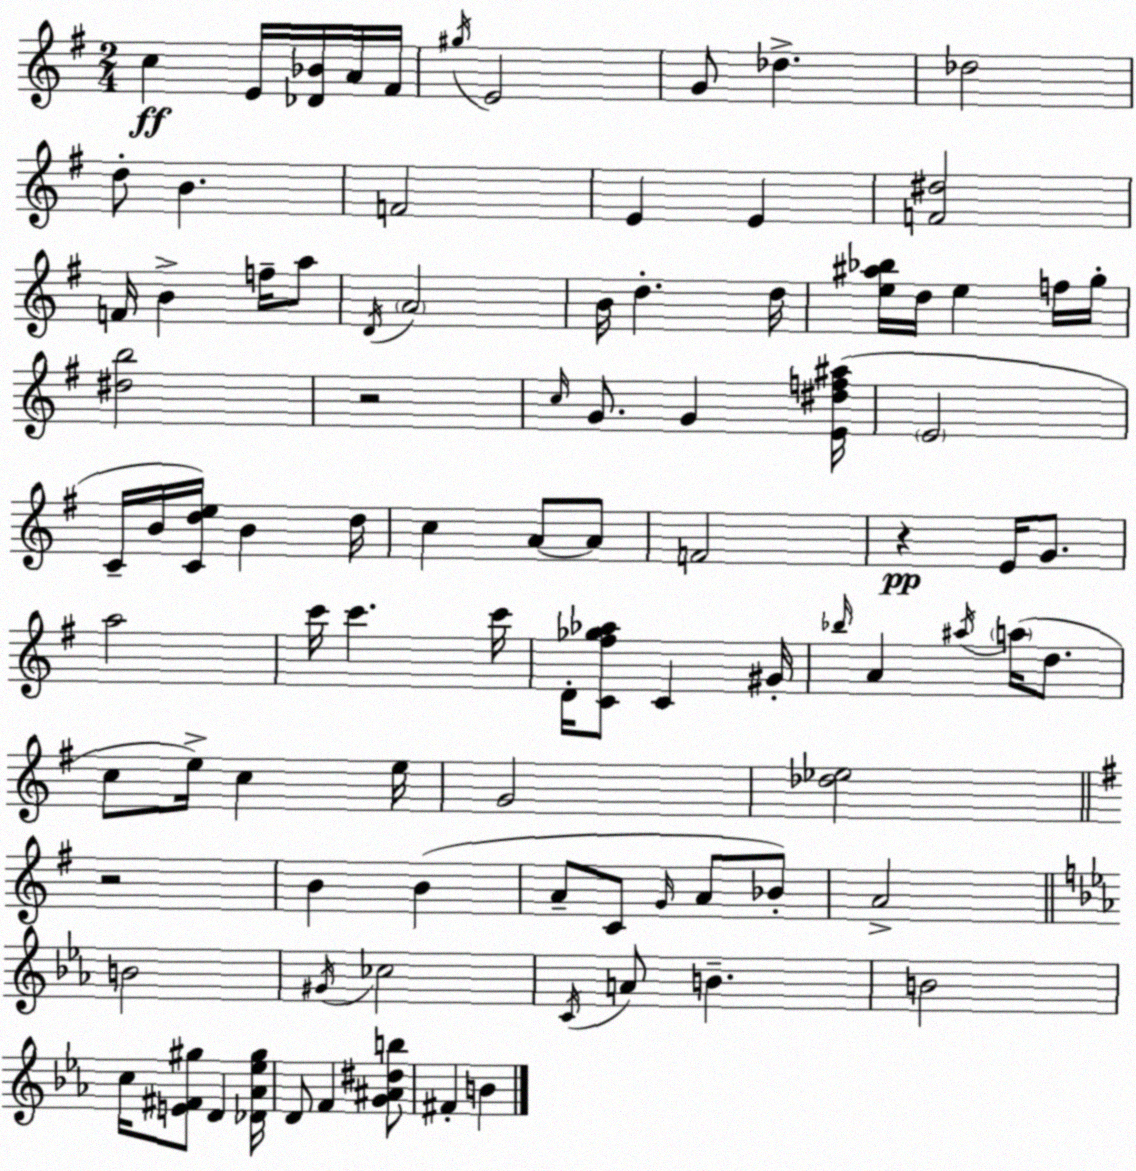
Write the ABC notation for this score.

X:1
T:
M:2/4
L:1/8
K:Em
!ff!c2 E/2 [_D_B]/2 A/2 F/2 | {/^g/2} E4 | G !accent!_d3 | _d4 |
.d B3 | =F4 | E2 E2 | [=F^d]4 |
=F/2 !accent!B2 !tenuto!=f/2 a | {/D/2} A4 | B/2 .d3 d/2 | [e^a_b]/2 d/2 e2 =f/2 .g/2 |
[^db]4 | z4 | {c/2} G3/2 G2 ([E^d=f^a]/2 | E4 |
!tenuto!C/2 B/2 [Cde]/2) B2 d/2 | c2 A- A | =F4 | !pp!z2 E/2 G3/2 |
a4 | c'/2 c'3 c'/2 | .D/2 [Cf_g_a] C2 .^G/2 | {_b/2} A2 {/^a/2} (=a/2 d3/2 |
c !accent!e/2) c2 e/2 | G4 | [_d_e]4 ||
K:G
z4 | B2 (B2 | !tenuto!A C {G/2} A ._B) | !accent!A4 ||
K:Eb
=B4 | {/^G/2} _c4 | {/C/2} =A !tenuto!=B3 | =B4 |
c/2 [=E^F^g] D2 [_DA_e^g]/2 | D F2 [G^A^d=b] | .^F2 =B2 |]